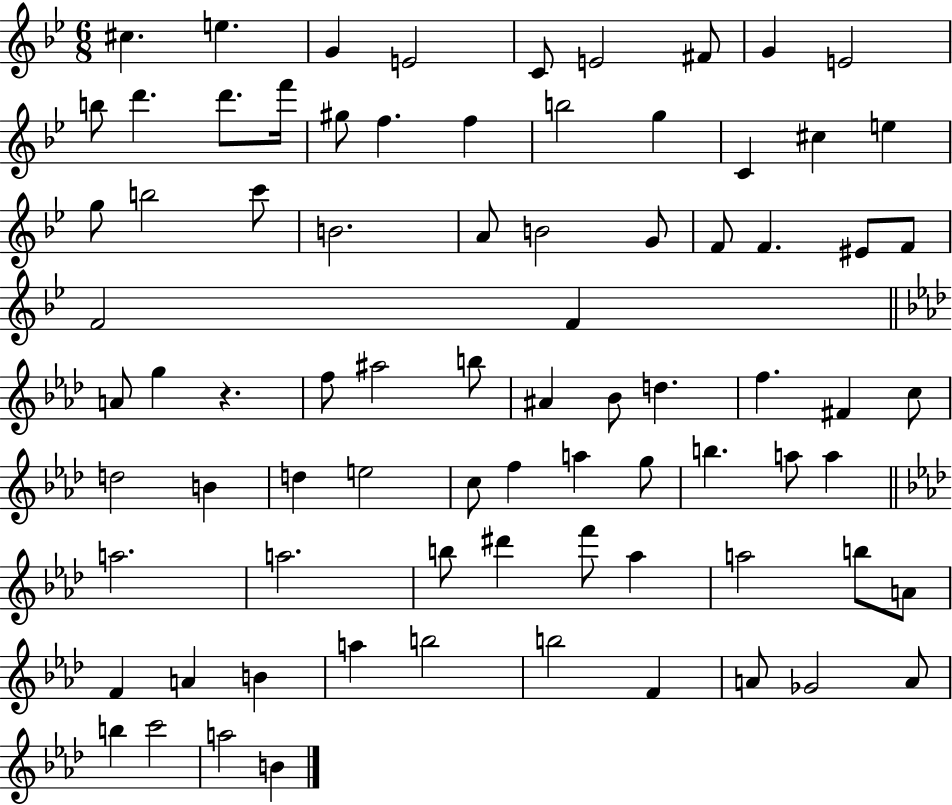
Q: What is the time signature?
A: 6/8